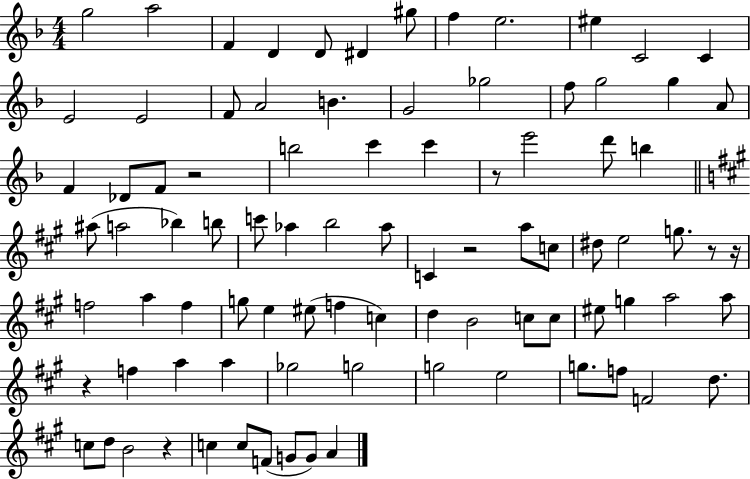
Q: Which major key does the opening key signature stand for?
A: F major